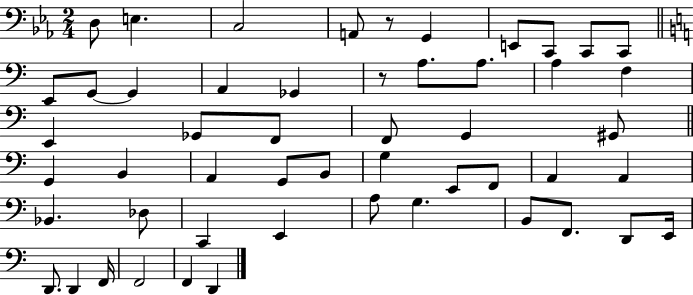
D3/e E3/q. C3/h A2/e R/e G2/q E2/e C2/e C2/e C2/e E2/e G2/e G2/q A2/q Gb2/q R/e A3/e. A3/e. A3/q F3/q E2/q Gb2/e F2/e F2/e G2/q G#2/e G2/q B2/q A2/q G2/e B2/e G3/q E2/e F2/e A2/q A2/q Bb2/q. Db3/e C2/q E2/q A3/e G3/q. B2/e F2/e. D2/e E2/s D2/e. D2/q F2/s F2/h F2/q D2/q